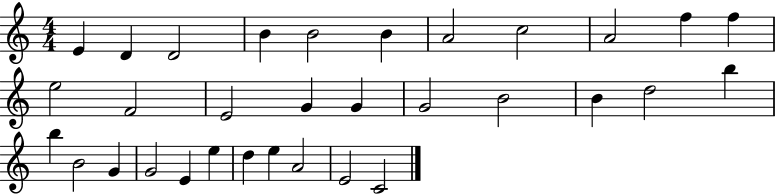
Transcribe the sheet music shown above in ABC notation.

X:1
T:
M:4/4
L:1/8
K:C
E2 D2 D4 | B2 B4 B2 | A4 c4 | A4 f2 f2 |
e4 F4 | E4 G2 G2 | G4 B4 | B2 d4 b2 |
b2 B4 G2 | G4 E2 e2 | d2 e2 A4 | E4 C4 |]